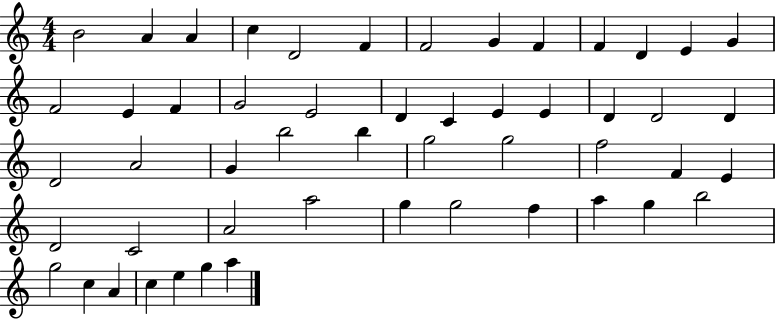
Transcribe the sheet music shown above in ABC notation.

X:1
T:
M:4/4
L:1/8
K:C
B4 A2 A2 | c2 D4 F2 | F4 G2 F2 | F2 D2 E2 G2 |
F4 E2 F2 | G4 E4 | D2 C2 E2 E2 | D2 D4 D2 |
D4 A4 | G2 b4 b2 | g4 g4 | f4 F2 E2 |
D4 C4 | A4 a4 | g2 g4 f2 | a2 g2 b4 |
g4 c2 A2 | c2 e2 g2 a2 |]